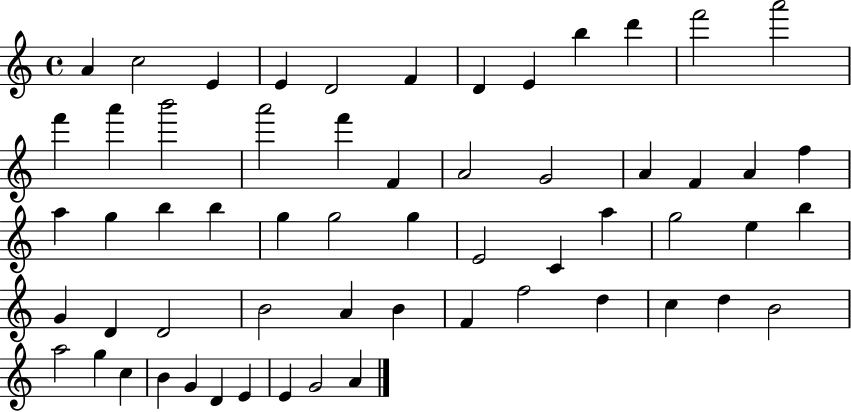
X:1
T:
M:C
L:1/8
K:C
A2 c4 E2 | E2 D4 F2 | D2 E2 b2 d'2 | f'4 a'4 |
f'2 a'2 b'4 | a'4 f'2 F2 | A4 G4 | A2 F2 A2 f2 |
a2 g2 b2 b2 | g2 g4 g2 | E4 C2 a2 | g4 e2 b2 |
G2 D2 D4 | B4 A2 B2 | F2 f4 d2 | c2 d2 B4 |
a4 g2 c2 | B2 G2 D2 E2 | E2 G4 A2 |]